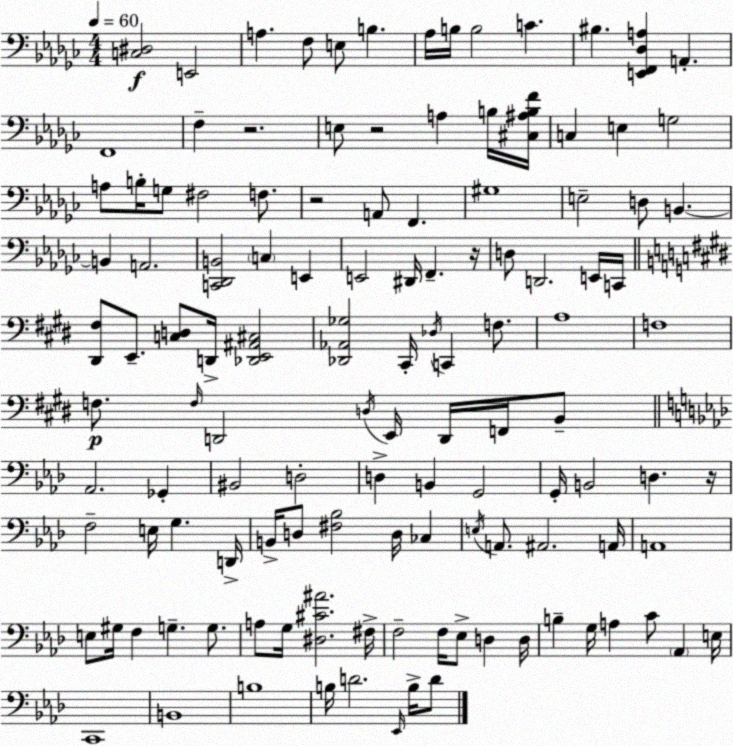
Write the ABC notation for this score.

X:1
T:
M:4/4
L:1/8
Q:1/4=60
K:Ebm clef=bass
!f![=C,^D,]4 =E,,4 | =A,3 F, =E, =B,3 | A,/2 =B,/2 =B,4 =C3 | ^B,3 [=E,,F,,D,=A,]2 .=A,,3 |
F,,8 | !tenuto!F,2 z6 | =E, z4 =A,2 =B,/2 [^C,^A,=B,F]/2 | =C,2 =E,2 =G,4 |
=A, .=B,/2 =G, ^F,4 =F,3/2 | z4 =A,, F,,3 | ^G,8 | !tenuto!=E,4 =D, =B,,3- |
=B,,2 =A,,6 | [=C,,D,,=B,,]4 =C,2 =E,,2 | =E,,4 ^D,,/2 !tenuto!F,,3 z/2 | =D, =D,,6 =E,,/2 =C,,/2 ||
K:E clef=bass
[D,,F,] !tenuto!E,,3/2 [=C,=D,] !accent!=D,,/2 [_D,,E,,^A,,^C,]4 | [_D,,_A,,_G,]4 .C,,/2 {/_D,/2} =C,,2 =F,3/2 | A,8 | =F,8 |
!p!=F,3/2 {=F,/2} =D,,4 {/=D,/2} E,,/2 =D,,/2 =F,,/2 !tenuto!B,, ||
K:Ab clef=bass
A,,6 ._G,,2 | ^B,,4 .=D,4 | !accent!=D,2 =B,,2 G,,4 | .G,,/2 =B,,4 =D,3 z/2 |
!tenuto!F,4 =E,/2 G,3 !accent!=D,,/2 | !accent!=B,,/2 =D, [^F,_B,]4 =D,/2 _C,2 | {/=E,/2} =A,,3/2 ^A,,6 =A,,/2 | =A,,8 |
=E, ^G,/2 F,2 !tenuto!=G,3 =G,3/2 | =A, G,/2 [^D,^C^A]6 !accent!^F,/2 | !tenuto!F,4 F,/2 !accent!E, =D,2 =D,/2 | !tenuto!=B,2 G,/2 =A,2 C _A,,2 =E,/2 |
C,,8 | =B,,8 | =B,8 | =B,/2 =D6 {E,,/2} !accent!=B,/2 =D |]